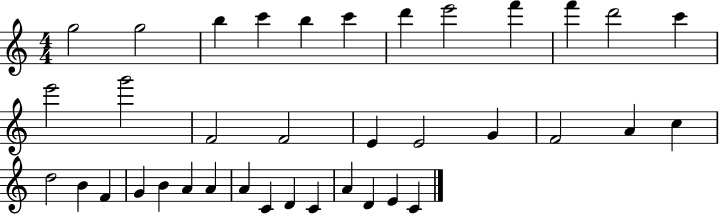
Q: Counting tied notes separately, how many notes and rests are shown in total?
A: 37